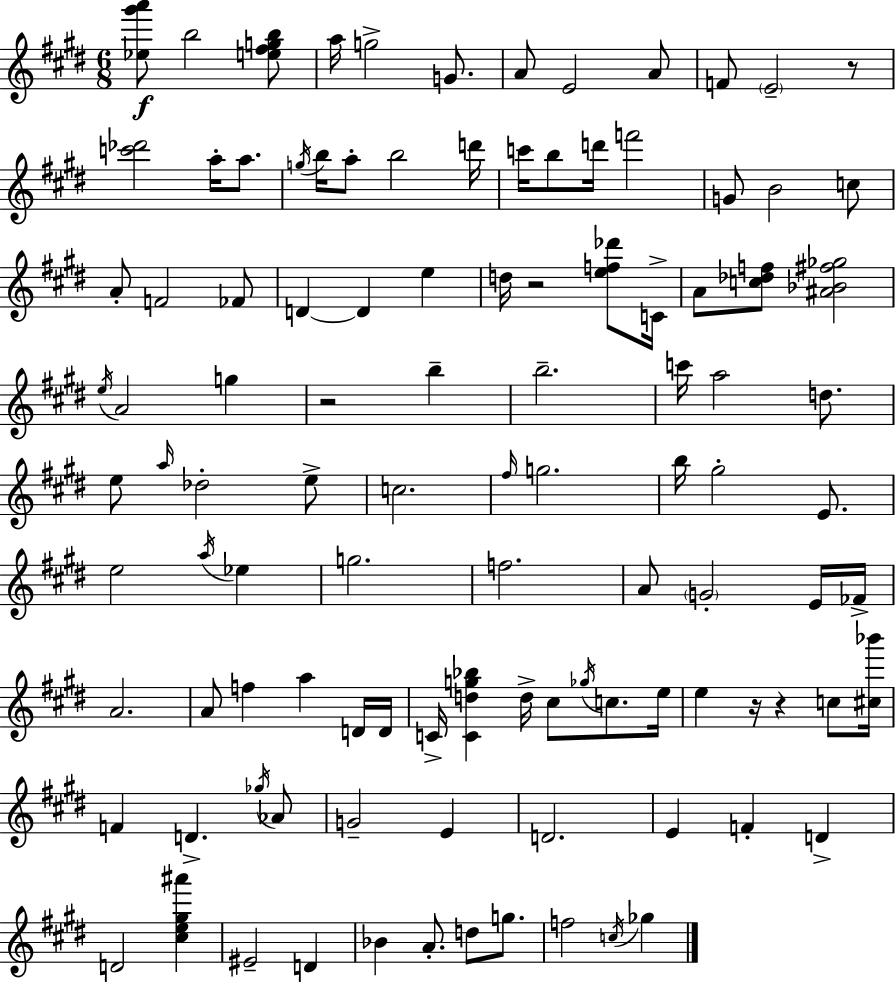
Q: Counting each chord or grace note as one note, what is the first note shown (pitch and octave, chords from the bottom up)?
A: [Eb5,G#6,A6]